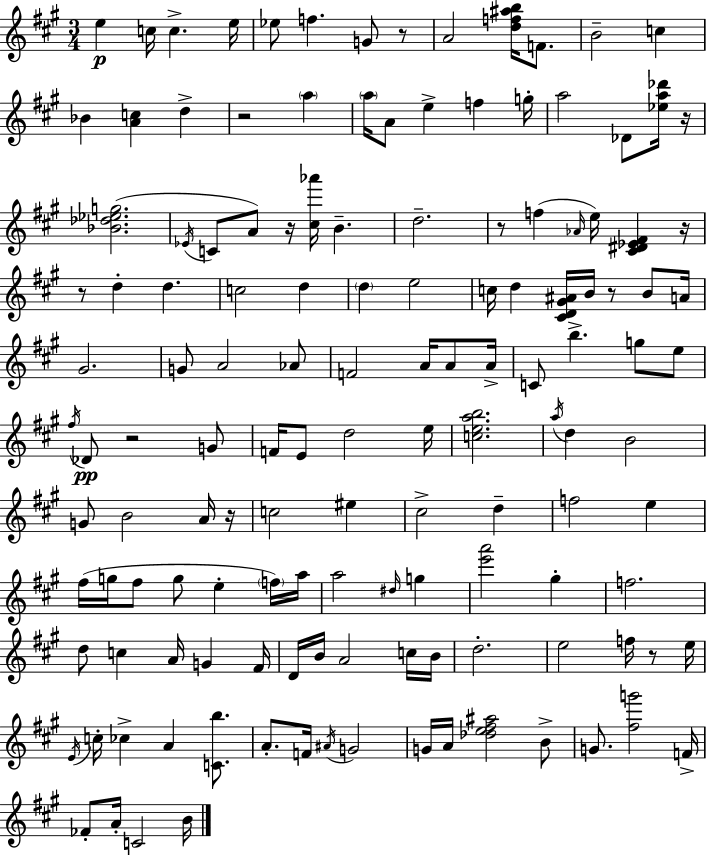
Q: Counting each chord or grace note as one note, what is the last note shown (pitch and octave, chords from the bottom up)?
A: B4